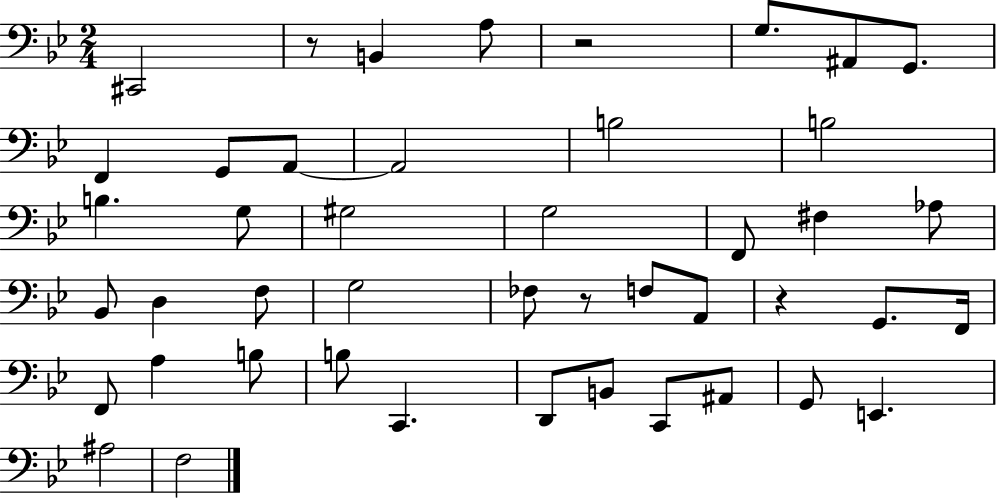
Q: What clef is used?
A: bass